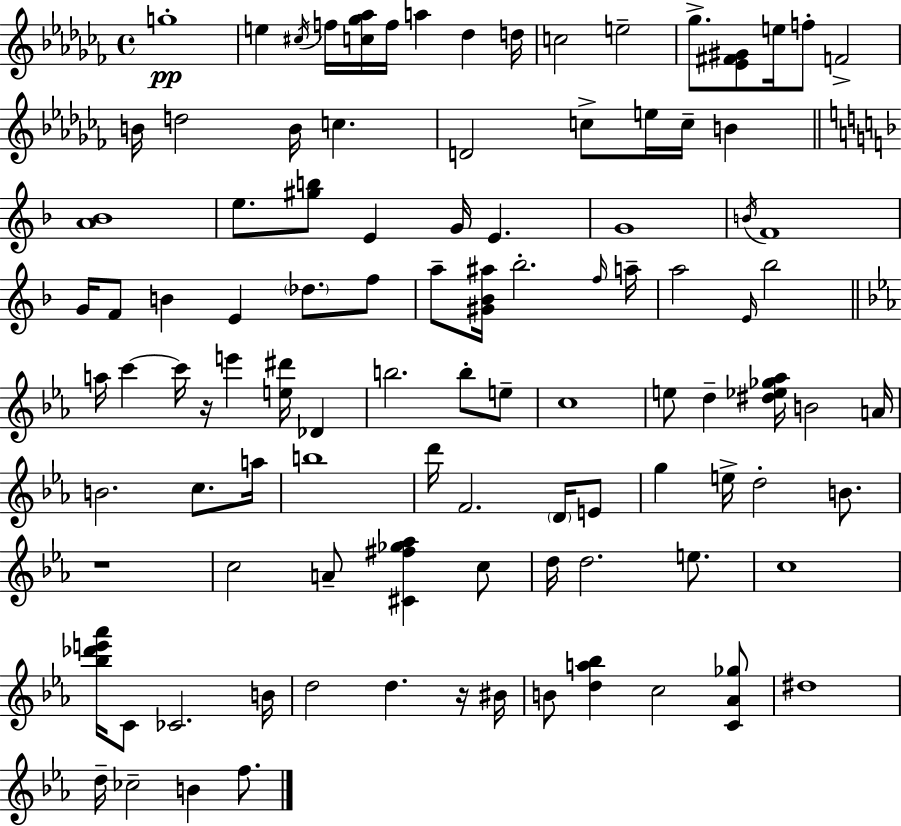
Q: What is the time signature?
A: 4/4